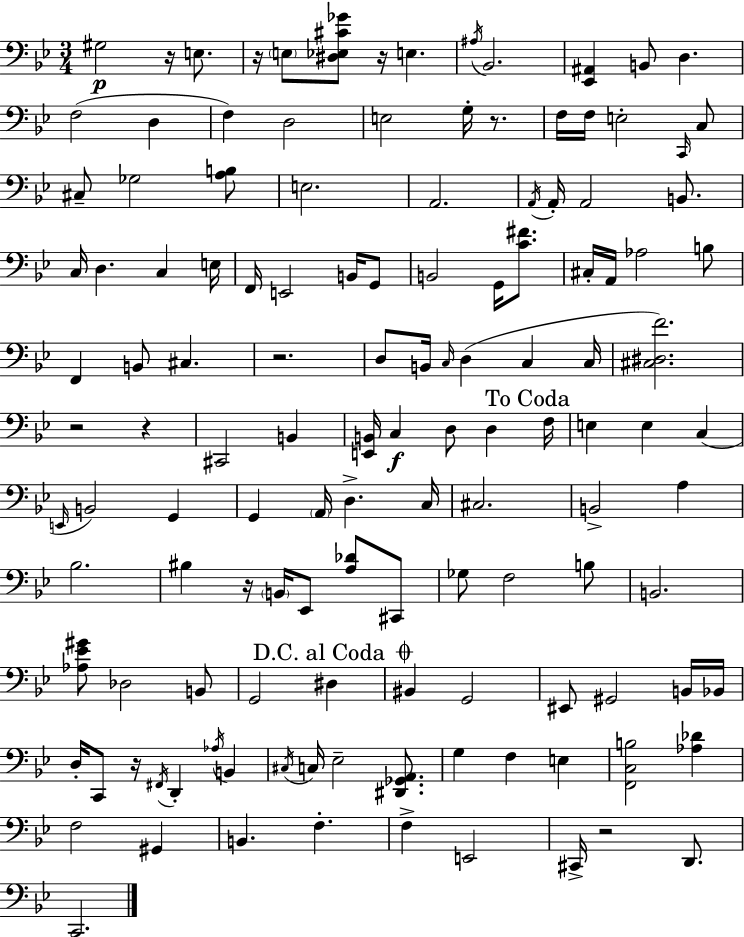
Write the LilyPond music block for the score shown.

{
  \clef bass
  \numericTimeSignature
  \time 3/4
  \key bes \major
  gis2\p r16 e8. | r16 \parenthesize e8 <dis ees cis' ges'>8 r16 e4. | \acciaccatura { ais16 } bes,2. | <ees, ais,>4 b,8 d4. | \break f2( d4 | f4) d2 | e2 g16-. r8. | f16 f16 e2-. \grace { c,16 } c8 | \break cis8-- ges2 <a b>8 | e2. | a,2. | \acciaccatura { a,16 } a,16-. a,2 b,8. | \break c16 d4. c4 e16 | f,16 e,2 b,16 g,8 | b,2 g,16 <c' fis'>8. | cis16-. a,16 aes2 b8 | \break f,4 b,8 cis4. | r2. | d8 b,16 \grace { c16 }( d4 c4 c16 | <cis dis f'>2.) | \break r2 r4 | cis,2 b,4 | <e, b,>16 c4\f d8 d4 f16 | \once \override Score.RehearsalMark.break-visibility = #begin-of-line-invisible \once \override Score.RehearsalMark.self-alignment-X = #RIGHT \mark "To Coda" e4 e4 c4( | \break \grace { e,16 } b,2) g,4 | g,4 \parenthesize a,16 d4.-> c16 | cis2. | b,2-> a4 | \break bes2. | bis4 r16 \parenthesize b,16 ees,8 <a des'>8 cis,8 | ges8 f2 b8 | b,2. | \break <aes ees' gis'>8 des2 b,8 | g,2 dis4 | \once \override Score.RehearsalMark.break-visibility = #begin-of-line-invisible \once \override Score.RehearsalMark.self-alignment-X = #RIGHT \mark "D.C. al Coda" <>^\markup { \musicglyph "scripts.coda" } bis,4 g,2 | eis,8 gis,2 b,16 bes,16 | \break d16-. c,8 r16 \acciaccatura { fis,16 } d,4-. \acciaccatura { aes16 } b,4 | \acciaccatura { cis16 } c16 ees2-- <dis, ges, a,>8. | g4 f4 e4 | <f, c b>2 <aes des'>4 | \break f2 gis,4 | b,4. f4.-. | f4-> e,2 | cis,16-> r2 d,8. | \break c,2. | \bar "|."
}